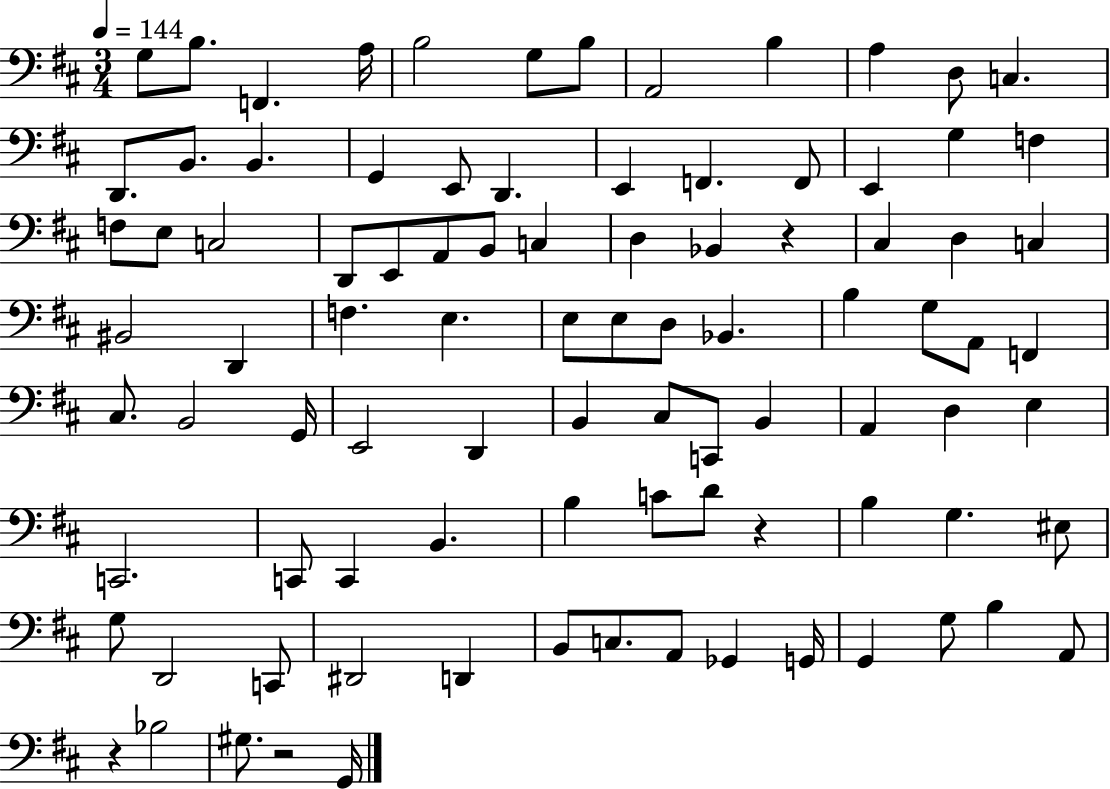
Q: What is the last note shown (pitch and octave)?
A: G2